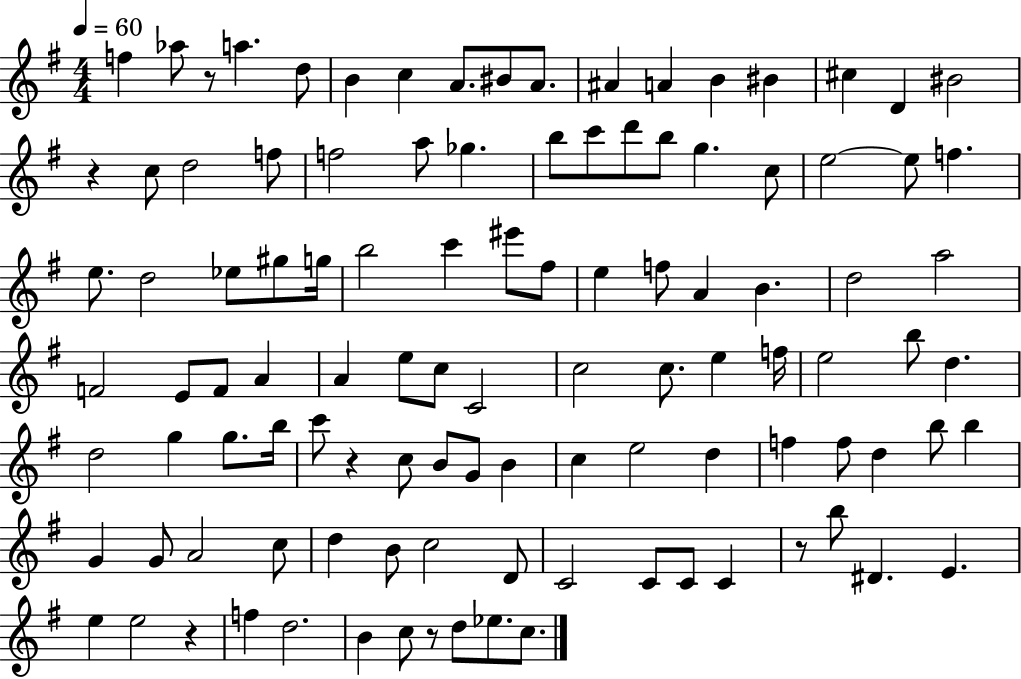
X:1
T:
M:4/4
L:1/8
Q:1/4=60
K:G
=f2 _a z =a3 d | B2 c2 A3/2 ^B A3/2 | ^A2 =A2 B2 ^B2 | ^c2 D2 ^B4 |
z2 c d4 =f | =f4 a _g3 | b c' d' b g3 c | e4- e =f3 |
e3/2 d4 _e ^g =g/2 | b4 c'2 ^e' f | e2 =f A2 B3 | d4 a4 |
=F4 E =F A2 | A2 e c C4 | c4 c3/2 e2 =f/2 | e4 b d3 |
d4 g2 g3/2 b/2 | c' z2 c B G B2 | c2 e4 d2 | =f2 =f d2 b b2 |
G2 G A4 c | d2 B c4 D | C4 C C C2 | z b ^D3 E3 |
e2 e4 z2 | =f2 d6 | B2 c z d _e3/2 c3/2 |]